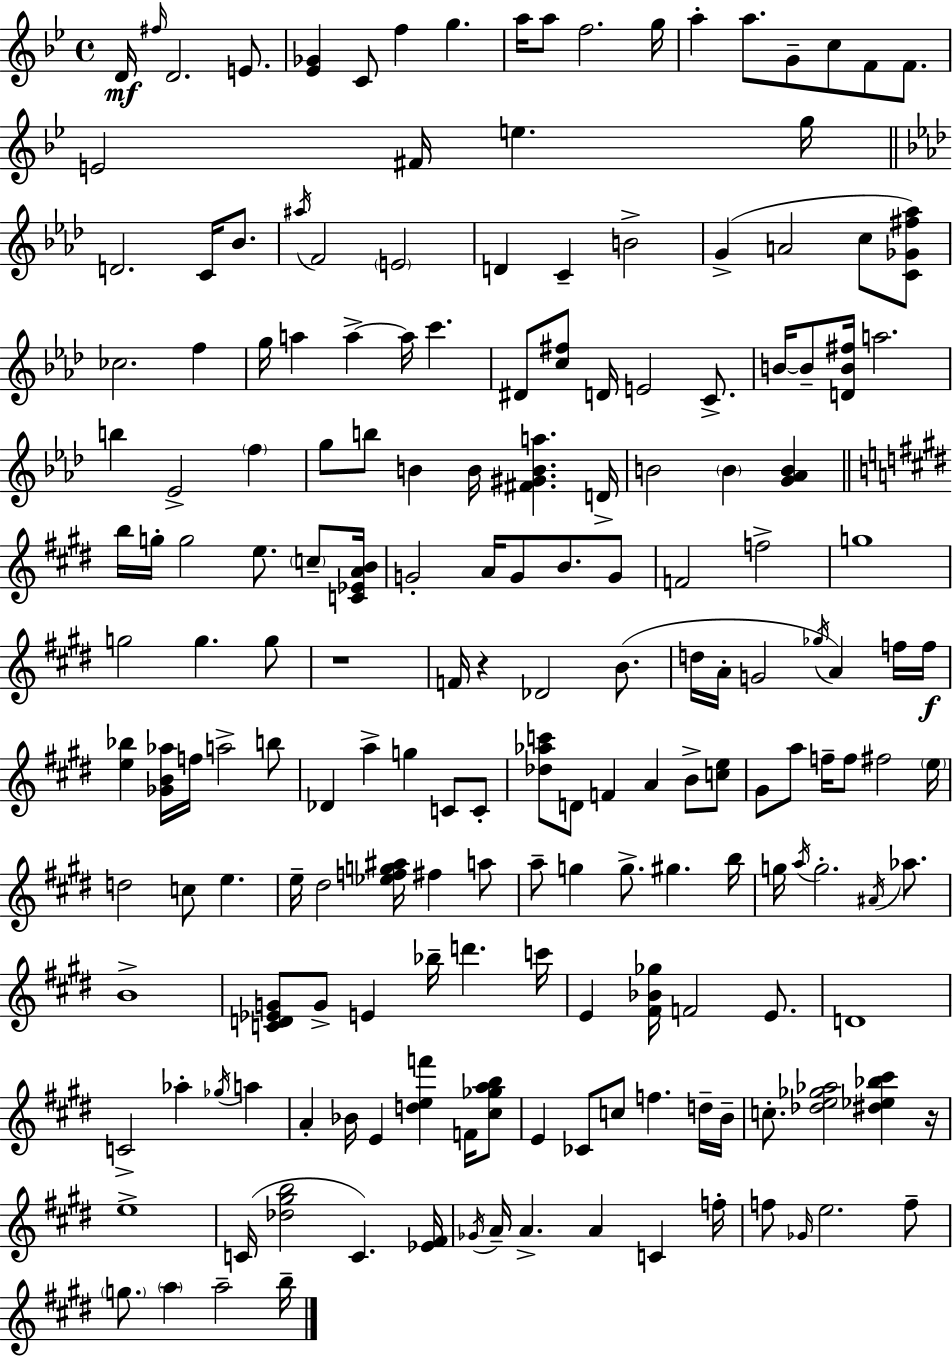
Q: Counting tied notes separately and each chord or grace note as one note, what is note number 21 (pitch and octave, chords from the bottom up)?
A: E5